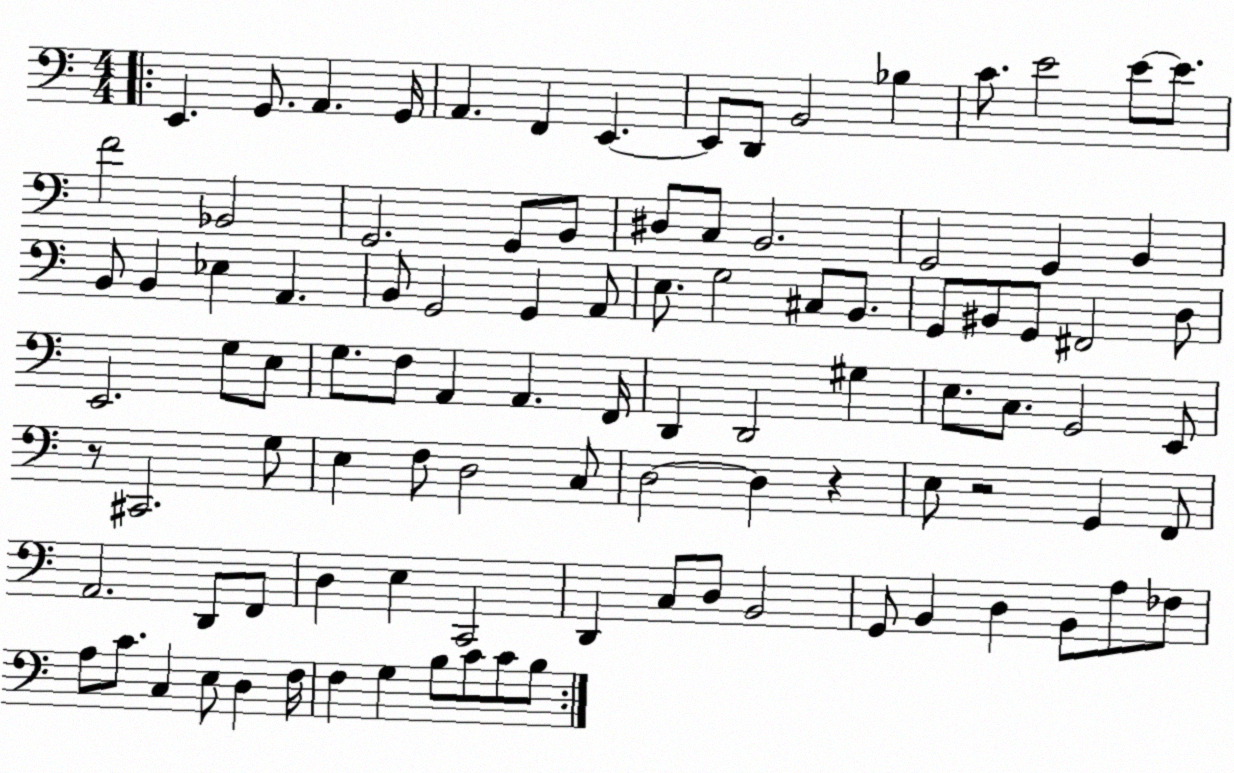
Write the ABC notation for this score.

X:1
T:
M:4/4
L:1/8
K:C clef=bass
|: E,,3 G,,3/2 A,,3 G,,/2 | A,,3 F,,2 E,,3- | E,, D,, B,,4 _B,2 | C3/2 E4 E- E3/2 |
F4 _B,,4 | G,,6 G,, B,, | ^D, C, B,,6 | G,,4 G,,2 B,,2 |
B,, B,,2 _E,2 A,,3 | B,, G,,4 G,,2 A,, | E,3/2 G,4 ^C, B,,3/2 | G,, ^B,, G,, ^F,,4 D, |
E,,6 G, E, | G,3/2 F, A,,2 A,,3 F,,/2 | D,,2 D,,4 ^G,2 | E,3/2 C,3/2 G,,4 E,, |
z ^C,,6 G, | E,2 F, D,4 C, | D,4- D,2 z2 | E, z4 G,,2 F,, |
A,,6 D,, F,, | D,2 E,2 C,,4 | D,,2 C, D, B,,4 | G,, B,,2 D,2 B,, A, _F, |
A, C3/2 C,2 E, D,2 F,/2 | F,2 G,2 B, C C B, :|